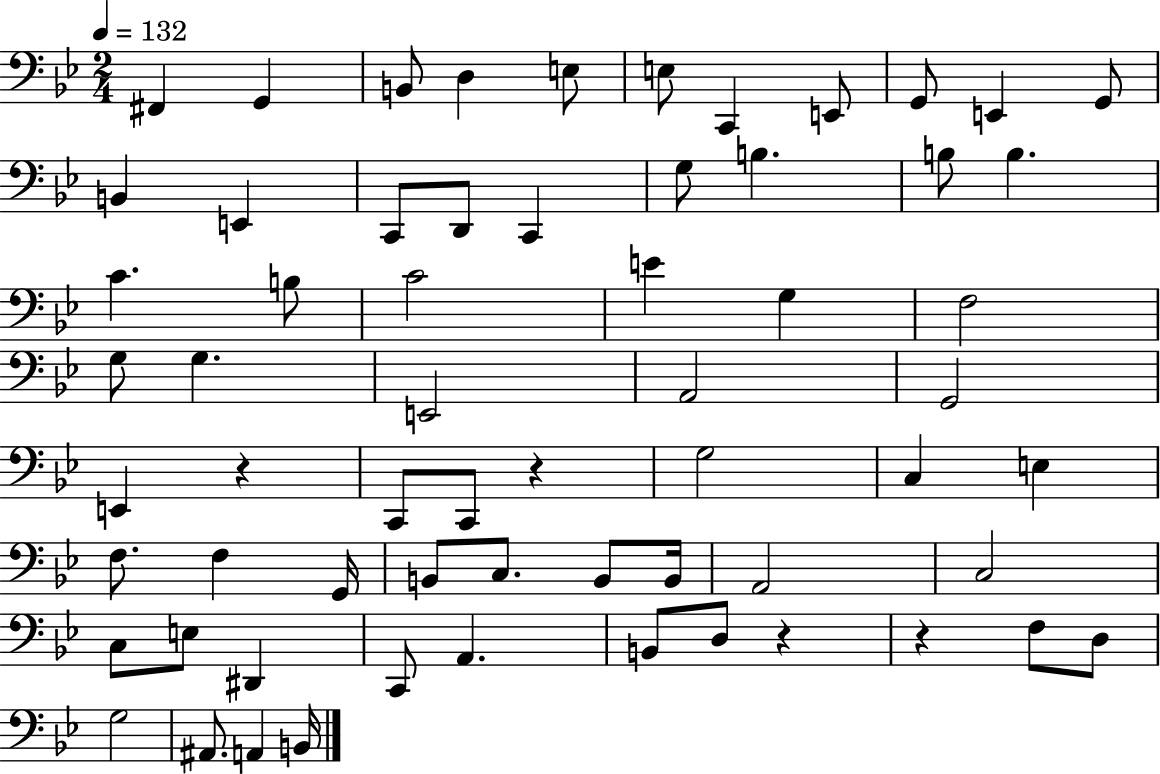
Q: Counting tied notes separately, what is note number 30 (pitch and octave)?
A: A2